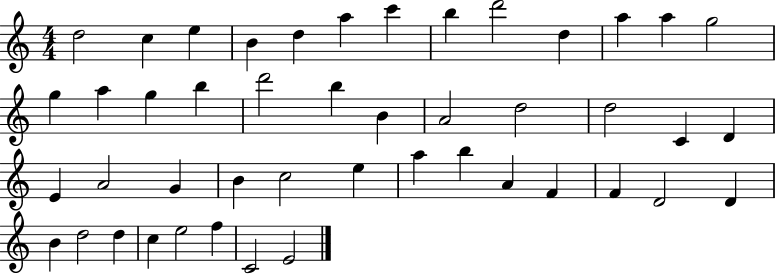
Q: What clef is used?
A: treble